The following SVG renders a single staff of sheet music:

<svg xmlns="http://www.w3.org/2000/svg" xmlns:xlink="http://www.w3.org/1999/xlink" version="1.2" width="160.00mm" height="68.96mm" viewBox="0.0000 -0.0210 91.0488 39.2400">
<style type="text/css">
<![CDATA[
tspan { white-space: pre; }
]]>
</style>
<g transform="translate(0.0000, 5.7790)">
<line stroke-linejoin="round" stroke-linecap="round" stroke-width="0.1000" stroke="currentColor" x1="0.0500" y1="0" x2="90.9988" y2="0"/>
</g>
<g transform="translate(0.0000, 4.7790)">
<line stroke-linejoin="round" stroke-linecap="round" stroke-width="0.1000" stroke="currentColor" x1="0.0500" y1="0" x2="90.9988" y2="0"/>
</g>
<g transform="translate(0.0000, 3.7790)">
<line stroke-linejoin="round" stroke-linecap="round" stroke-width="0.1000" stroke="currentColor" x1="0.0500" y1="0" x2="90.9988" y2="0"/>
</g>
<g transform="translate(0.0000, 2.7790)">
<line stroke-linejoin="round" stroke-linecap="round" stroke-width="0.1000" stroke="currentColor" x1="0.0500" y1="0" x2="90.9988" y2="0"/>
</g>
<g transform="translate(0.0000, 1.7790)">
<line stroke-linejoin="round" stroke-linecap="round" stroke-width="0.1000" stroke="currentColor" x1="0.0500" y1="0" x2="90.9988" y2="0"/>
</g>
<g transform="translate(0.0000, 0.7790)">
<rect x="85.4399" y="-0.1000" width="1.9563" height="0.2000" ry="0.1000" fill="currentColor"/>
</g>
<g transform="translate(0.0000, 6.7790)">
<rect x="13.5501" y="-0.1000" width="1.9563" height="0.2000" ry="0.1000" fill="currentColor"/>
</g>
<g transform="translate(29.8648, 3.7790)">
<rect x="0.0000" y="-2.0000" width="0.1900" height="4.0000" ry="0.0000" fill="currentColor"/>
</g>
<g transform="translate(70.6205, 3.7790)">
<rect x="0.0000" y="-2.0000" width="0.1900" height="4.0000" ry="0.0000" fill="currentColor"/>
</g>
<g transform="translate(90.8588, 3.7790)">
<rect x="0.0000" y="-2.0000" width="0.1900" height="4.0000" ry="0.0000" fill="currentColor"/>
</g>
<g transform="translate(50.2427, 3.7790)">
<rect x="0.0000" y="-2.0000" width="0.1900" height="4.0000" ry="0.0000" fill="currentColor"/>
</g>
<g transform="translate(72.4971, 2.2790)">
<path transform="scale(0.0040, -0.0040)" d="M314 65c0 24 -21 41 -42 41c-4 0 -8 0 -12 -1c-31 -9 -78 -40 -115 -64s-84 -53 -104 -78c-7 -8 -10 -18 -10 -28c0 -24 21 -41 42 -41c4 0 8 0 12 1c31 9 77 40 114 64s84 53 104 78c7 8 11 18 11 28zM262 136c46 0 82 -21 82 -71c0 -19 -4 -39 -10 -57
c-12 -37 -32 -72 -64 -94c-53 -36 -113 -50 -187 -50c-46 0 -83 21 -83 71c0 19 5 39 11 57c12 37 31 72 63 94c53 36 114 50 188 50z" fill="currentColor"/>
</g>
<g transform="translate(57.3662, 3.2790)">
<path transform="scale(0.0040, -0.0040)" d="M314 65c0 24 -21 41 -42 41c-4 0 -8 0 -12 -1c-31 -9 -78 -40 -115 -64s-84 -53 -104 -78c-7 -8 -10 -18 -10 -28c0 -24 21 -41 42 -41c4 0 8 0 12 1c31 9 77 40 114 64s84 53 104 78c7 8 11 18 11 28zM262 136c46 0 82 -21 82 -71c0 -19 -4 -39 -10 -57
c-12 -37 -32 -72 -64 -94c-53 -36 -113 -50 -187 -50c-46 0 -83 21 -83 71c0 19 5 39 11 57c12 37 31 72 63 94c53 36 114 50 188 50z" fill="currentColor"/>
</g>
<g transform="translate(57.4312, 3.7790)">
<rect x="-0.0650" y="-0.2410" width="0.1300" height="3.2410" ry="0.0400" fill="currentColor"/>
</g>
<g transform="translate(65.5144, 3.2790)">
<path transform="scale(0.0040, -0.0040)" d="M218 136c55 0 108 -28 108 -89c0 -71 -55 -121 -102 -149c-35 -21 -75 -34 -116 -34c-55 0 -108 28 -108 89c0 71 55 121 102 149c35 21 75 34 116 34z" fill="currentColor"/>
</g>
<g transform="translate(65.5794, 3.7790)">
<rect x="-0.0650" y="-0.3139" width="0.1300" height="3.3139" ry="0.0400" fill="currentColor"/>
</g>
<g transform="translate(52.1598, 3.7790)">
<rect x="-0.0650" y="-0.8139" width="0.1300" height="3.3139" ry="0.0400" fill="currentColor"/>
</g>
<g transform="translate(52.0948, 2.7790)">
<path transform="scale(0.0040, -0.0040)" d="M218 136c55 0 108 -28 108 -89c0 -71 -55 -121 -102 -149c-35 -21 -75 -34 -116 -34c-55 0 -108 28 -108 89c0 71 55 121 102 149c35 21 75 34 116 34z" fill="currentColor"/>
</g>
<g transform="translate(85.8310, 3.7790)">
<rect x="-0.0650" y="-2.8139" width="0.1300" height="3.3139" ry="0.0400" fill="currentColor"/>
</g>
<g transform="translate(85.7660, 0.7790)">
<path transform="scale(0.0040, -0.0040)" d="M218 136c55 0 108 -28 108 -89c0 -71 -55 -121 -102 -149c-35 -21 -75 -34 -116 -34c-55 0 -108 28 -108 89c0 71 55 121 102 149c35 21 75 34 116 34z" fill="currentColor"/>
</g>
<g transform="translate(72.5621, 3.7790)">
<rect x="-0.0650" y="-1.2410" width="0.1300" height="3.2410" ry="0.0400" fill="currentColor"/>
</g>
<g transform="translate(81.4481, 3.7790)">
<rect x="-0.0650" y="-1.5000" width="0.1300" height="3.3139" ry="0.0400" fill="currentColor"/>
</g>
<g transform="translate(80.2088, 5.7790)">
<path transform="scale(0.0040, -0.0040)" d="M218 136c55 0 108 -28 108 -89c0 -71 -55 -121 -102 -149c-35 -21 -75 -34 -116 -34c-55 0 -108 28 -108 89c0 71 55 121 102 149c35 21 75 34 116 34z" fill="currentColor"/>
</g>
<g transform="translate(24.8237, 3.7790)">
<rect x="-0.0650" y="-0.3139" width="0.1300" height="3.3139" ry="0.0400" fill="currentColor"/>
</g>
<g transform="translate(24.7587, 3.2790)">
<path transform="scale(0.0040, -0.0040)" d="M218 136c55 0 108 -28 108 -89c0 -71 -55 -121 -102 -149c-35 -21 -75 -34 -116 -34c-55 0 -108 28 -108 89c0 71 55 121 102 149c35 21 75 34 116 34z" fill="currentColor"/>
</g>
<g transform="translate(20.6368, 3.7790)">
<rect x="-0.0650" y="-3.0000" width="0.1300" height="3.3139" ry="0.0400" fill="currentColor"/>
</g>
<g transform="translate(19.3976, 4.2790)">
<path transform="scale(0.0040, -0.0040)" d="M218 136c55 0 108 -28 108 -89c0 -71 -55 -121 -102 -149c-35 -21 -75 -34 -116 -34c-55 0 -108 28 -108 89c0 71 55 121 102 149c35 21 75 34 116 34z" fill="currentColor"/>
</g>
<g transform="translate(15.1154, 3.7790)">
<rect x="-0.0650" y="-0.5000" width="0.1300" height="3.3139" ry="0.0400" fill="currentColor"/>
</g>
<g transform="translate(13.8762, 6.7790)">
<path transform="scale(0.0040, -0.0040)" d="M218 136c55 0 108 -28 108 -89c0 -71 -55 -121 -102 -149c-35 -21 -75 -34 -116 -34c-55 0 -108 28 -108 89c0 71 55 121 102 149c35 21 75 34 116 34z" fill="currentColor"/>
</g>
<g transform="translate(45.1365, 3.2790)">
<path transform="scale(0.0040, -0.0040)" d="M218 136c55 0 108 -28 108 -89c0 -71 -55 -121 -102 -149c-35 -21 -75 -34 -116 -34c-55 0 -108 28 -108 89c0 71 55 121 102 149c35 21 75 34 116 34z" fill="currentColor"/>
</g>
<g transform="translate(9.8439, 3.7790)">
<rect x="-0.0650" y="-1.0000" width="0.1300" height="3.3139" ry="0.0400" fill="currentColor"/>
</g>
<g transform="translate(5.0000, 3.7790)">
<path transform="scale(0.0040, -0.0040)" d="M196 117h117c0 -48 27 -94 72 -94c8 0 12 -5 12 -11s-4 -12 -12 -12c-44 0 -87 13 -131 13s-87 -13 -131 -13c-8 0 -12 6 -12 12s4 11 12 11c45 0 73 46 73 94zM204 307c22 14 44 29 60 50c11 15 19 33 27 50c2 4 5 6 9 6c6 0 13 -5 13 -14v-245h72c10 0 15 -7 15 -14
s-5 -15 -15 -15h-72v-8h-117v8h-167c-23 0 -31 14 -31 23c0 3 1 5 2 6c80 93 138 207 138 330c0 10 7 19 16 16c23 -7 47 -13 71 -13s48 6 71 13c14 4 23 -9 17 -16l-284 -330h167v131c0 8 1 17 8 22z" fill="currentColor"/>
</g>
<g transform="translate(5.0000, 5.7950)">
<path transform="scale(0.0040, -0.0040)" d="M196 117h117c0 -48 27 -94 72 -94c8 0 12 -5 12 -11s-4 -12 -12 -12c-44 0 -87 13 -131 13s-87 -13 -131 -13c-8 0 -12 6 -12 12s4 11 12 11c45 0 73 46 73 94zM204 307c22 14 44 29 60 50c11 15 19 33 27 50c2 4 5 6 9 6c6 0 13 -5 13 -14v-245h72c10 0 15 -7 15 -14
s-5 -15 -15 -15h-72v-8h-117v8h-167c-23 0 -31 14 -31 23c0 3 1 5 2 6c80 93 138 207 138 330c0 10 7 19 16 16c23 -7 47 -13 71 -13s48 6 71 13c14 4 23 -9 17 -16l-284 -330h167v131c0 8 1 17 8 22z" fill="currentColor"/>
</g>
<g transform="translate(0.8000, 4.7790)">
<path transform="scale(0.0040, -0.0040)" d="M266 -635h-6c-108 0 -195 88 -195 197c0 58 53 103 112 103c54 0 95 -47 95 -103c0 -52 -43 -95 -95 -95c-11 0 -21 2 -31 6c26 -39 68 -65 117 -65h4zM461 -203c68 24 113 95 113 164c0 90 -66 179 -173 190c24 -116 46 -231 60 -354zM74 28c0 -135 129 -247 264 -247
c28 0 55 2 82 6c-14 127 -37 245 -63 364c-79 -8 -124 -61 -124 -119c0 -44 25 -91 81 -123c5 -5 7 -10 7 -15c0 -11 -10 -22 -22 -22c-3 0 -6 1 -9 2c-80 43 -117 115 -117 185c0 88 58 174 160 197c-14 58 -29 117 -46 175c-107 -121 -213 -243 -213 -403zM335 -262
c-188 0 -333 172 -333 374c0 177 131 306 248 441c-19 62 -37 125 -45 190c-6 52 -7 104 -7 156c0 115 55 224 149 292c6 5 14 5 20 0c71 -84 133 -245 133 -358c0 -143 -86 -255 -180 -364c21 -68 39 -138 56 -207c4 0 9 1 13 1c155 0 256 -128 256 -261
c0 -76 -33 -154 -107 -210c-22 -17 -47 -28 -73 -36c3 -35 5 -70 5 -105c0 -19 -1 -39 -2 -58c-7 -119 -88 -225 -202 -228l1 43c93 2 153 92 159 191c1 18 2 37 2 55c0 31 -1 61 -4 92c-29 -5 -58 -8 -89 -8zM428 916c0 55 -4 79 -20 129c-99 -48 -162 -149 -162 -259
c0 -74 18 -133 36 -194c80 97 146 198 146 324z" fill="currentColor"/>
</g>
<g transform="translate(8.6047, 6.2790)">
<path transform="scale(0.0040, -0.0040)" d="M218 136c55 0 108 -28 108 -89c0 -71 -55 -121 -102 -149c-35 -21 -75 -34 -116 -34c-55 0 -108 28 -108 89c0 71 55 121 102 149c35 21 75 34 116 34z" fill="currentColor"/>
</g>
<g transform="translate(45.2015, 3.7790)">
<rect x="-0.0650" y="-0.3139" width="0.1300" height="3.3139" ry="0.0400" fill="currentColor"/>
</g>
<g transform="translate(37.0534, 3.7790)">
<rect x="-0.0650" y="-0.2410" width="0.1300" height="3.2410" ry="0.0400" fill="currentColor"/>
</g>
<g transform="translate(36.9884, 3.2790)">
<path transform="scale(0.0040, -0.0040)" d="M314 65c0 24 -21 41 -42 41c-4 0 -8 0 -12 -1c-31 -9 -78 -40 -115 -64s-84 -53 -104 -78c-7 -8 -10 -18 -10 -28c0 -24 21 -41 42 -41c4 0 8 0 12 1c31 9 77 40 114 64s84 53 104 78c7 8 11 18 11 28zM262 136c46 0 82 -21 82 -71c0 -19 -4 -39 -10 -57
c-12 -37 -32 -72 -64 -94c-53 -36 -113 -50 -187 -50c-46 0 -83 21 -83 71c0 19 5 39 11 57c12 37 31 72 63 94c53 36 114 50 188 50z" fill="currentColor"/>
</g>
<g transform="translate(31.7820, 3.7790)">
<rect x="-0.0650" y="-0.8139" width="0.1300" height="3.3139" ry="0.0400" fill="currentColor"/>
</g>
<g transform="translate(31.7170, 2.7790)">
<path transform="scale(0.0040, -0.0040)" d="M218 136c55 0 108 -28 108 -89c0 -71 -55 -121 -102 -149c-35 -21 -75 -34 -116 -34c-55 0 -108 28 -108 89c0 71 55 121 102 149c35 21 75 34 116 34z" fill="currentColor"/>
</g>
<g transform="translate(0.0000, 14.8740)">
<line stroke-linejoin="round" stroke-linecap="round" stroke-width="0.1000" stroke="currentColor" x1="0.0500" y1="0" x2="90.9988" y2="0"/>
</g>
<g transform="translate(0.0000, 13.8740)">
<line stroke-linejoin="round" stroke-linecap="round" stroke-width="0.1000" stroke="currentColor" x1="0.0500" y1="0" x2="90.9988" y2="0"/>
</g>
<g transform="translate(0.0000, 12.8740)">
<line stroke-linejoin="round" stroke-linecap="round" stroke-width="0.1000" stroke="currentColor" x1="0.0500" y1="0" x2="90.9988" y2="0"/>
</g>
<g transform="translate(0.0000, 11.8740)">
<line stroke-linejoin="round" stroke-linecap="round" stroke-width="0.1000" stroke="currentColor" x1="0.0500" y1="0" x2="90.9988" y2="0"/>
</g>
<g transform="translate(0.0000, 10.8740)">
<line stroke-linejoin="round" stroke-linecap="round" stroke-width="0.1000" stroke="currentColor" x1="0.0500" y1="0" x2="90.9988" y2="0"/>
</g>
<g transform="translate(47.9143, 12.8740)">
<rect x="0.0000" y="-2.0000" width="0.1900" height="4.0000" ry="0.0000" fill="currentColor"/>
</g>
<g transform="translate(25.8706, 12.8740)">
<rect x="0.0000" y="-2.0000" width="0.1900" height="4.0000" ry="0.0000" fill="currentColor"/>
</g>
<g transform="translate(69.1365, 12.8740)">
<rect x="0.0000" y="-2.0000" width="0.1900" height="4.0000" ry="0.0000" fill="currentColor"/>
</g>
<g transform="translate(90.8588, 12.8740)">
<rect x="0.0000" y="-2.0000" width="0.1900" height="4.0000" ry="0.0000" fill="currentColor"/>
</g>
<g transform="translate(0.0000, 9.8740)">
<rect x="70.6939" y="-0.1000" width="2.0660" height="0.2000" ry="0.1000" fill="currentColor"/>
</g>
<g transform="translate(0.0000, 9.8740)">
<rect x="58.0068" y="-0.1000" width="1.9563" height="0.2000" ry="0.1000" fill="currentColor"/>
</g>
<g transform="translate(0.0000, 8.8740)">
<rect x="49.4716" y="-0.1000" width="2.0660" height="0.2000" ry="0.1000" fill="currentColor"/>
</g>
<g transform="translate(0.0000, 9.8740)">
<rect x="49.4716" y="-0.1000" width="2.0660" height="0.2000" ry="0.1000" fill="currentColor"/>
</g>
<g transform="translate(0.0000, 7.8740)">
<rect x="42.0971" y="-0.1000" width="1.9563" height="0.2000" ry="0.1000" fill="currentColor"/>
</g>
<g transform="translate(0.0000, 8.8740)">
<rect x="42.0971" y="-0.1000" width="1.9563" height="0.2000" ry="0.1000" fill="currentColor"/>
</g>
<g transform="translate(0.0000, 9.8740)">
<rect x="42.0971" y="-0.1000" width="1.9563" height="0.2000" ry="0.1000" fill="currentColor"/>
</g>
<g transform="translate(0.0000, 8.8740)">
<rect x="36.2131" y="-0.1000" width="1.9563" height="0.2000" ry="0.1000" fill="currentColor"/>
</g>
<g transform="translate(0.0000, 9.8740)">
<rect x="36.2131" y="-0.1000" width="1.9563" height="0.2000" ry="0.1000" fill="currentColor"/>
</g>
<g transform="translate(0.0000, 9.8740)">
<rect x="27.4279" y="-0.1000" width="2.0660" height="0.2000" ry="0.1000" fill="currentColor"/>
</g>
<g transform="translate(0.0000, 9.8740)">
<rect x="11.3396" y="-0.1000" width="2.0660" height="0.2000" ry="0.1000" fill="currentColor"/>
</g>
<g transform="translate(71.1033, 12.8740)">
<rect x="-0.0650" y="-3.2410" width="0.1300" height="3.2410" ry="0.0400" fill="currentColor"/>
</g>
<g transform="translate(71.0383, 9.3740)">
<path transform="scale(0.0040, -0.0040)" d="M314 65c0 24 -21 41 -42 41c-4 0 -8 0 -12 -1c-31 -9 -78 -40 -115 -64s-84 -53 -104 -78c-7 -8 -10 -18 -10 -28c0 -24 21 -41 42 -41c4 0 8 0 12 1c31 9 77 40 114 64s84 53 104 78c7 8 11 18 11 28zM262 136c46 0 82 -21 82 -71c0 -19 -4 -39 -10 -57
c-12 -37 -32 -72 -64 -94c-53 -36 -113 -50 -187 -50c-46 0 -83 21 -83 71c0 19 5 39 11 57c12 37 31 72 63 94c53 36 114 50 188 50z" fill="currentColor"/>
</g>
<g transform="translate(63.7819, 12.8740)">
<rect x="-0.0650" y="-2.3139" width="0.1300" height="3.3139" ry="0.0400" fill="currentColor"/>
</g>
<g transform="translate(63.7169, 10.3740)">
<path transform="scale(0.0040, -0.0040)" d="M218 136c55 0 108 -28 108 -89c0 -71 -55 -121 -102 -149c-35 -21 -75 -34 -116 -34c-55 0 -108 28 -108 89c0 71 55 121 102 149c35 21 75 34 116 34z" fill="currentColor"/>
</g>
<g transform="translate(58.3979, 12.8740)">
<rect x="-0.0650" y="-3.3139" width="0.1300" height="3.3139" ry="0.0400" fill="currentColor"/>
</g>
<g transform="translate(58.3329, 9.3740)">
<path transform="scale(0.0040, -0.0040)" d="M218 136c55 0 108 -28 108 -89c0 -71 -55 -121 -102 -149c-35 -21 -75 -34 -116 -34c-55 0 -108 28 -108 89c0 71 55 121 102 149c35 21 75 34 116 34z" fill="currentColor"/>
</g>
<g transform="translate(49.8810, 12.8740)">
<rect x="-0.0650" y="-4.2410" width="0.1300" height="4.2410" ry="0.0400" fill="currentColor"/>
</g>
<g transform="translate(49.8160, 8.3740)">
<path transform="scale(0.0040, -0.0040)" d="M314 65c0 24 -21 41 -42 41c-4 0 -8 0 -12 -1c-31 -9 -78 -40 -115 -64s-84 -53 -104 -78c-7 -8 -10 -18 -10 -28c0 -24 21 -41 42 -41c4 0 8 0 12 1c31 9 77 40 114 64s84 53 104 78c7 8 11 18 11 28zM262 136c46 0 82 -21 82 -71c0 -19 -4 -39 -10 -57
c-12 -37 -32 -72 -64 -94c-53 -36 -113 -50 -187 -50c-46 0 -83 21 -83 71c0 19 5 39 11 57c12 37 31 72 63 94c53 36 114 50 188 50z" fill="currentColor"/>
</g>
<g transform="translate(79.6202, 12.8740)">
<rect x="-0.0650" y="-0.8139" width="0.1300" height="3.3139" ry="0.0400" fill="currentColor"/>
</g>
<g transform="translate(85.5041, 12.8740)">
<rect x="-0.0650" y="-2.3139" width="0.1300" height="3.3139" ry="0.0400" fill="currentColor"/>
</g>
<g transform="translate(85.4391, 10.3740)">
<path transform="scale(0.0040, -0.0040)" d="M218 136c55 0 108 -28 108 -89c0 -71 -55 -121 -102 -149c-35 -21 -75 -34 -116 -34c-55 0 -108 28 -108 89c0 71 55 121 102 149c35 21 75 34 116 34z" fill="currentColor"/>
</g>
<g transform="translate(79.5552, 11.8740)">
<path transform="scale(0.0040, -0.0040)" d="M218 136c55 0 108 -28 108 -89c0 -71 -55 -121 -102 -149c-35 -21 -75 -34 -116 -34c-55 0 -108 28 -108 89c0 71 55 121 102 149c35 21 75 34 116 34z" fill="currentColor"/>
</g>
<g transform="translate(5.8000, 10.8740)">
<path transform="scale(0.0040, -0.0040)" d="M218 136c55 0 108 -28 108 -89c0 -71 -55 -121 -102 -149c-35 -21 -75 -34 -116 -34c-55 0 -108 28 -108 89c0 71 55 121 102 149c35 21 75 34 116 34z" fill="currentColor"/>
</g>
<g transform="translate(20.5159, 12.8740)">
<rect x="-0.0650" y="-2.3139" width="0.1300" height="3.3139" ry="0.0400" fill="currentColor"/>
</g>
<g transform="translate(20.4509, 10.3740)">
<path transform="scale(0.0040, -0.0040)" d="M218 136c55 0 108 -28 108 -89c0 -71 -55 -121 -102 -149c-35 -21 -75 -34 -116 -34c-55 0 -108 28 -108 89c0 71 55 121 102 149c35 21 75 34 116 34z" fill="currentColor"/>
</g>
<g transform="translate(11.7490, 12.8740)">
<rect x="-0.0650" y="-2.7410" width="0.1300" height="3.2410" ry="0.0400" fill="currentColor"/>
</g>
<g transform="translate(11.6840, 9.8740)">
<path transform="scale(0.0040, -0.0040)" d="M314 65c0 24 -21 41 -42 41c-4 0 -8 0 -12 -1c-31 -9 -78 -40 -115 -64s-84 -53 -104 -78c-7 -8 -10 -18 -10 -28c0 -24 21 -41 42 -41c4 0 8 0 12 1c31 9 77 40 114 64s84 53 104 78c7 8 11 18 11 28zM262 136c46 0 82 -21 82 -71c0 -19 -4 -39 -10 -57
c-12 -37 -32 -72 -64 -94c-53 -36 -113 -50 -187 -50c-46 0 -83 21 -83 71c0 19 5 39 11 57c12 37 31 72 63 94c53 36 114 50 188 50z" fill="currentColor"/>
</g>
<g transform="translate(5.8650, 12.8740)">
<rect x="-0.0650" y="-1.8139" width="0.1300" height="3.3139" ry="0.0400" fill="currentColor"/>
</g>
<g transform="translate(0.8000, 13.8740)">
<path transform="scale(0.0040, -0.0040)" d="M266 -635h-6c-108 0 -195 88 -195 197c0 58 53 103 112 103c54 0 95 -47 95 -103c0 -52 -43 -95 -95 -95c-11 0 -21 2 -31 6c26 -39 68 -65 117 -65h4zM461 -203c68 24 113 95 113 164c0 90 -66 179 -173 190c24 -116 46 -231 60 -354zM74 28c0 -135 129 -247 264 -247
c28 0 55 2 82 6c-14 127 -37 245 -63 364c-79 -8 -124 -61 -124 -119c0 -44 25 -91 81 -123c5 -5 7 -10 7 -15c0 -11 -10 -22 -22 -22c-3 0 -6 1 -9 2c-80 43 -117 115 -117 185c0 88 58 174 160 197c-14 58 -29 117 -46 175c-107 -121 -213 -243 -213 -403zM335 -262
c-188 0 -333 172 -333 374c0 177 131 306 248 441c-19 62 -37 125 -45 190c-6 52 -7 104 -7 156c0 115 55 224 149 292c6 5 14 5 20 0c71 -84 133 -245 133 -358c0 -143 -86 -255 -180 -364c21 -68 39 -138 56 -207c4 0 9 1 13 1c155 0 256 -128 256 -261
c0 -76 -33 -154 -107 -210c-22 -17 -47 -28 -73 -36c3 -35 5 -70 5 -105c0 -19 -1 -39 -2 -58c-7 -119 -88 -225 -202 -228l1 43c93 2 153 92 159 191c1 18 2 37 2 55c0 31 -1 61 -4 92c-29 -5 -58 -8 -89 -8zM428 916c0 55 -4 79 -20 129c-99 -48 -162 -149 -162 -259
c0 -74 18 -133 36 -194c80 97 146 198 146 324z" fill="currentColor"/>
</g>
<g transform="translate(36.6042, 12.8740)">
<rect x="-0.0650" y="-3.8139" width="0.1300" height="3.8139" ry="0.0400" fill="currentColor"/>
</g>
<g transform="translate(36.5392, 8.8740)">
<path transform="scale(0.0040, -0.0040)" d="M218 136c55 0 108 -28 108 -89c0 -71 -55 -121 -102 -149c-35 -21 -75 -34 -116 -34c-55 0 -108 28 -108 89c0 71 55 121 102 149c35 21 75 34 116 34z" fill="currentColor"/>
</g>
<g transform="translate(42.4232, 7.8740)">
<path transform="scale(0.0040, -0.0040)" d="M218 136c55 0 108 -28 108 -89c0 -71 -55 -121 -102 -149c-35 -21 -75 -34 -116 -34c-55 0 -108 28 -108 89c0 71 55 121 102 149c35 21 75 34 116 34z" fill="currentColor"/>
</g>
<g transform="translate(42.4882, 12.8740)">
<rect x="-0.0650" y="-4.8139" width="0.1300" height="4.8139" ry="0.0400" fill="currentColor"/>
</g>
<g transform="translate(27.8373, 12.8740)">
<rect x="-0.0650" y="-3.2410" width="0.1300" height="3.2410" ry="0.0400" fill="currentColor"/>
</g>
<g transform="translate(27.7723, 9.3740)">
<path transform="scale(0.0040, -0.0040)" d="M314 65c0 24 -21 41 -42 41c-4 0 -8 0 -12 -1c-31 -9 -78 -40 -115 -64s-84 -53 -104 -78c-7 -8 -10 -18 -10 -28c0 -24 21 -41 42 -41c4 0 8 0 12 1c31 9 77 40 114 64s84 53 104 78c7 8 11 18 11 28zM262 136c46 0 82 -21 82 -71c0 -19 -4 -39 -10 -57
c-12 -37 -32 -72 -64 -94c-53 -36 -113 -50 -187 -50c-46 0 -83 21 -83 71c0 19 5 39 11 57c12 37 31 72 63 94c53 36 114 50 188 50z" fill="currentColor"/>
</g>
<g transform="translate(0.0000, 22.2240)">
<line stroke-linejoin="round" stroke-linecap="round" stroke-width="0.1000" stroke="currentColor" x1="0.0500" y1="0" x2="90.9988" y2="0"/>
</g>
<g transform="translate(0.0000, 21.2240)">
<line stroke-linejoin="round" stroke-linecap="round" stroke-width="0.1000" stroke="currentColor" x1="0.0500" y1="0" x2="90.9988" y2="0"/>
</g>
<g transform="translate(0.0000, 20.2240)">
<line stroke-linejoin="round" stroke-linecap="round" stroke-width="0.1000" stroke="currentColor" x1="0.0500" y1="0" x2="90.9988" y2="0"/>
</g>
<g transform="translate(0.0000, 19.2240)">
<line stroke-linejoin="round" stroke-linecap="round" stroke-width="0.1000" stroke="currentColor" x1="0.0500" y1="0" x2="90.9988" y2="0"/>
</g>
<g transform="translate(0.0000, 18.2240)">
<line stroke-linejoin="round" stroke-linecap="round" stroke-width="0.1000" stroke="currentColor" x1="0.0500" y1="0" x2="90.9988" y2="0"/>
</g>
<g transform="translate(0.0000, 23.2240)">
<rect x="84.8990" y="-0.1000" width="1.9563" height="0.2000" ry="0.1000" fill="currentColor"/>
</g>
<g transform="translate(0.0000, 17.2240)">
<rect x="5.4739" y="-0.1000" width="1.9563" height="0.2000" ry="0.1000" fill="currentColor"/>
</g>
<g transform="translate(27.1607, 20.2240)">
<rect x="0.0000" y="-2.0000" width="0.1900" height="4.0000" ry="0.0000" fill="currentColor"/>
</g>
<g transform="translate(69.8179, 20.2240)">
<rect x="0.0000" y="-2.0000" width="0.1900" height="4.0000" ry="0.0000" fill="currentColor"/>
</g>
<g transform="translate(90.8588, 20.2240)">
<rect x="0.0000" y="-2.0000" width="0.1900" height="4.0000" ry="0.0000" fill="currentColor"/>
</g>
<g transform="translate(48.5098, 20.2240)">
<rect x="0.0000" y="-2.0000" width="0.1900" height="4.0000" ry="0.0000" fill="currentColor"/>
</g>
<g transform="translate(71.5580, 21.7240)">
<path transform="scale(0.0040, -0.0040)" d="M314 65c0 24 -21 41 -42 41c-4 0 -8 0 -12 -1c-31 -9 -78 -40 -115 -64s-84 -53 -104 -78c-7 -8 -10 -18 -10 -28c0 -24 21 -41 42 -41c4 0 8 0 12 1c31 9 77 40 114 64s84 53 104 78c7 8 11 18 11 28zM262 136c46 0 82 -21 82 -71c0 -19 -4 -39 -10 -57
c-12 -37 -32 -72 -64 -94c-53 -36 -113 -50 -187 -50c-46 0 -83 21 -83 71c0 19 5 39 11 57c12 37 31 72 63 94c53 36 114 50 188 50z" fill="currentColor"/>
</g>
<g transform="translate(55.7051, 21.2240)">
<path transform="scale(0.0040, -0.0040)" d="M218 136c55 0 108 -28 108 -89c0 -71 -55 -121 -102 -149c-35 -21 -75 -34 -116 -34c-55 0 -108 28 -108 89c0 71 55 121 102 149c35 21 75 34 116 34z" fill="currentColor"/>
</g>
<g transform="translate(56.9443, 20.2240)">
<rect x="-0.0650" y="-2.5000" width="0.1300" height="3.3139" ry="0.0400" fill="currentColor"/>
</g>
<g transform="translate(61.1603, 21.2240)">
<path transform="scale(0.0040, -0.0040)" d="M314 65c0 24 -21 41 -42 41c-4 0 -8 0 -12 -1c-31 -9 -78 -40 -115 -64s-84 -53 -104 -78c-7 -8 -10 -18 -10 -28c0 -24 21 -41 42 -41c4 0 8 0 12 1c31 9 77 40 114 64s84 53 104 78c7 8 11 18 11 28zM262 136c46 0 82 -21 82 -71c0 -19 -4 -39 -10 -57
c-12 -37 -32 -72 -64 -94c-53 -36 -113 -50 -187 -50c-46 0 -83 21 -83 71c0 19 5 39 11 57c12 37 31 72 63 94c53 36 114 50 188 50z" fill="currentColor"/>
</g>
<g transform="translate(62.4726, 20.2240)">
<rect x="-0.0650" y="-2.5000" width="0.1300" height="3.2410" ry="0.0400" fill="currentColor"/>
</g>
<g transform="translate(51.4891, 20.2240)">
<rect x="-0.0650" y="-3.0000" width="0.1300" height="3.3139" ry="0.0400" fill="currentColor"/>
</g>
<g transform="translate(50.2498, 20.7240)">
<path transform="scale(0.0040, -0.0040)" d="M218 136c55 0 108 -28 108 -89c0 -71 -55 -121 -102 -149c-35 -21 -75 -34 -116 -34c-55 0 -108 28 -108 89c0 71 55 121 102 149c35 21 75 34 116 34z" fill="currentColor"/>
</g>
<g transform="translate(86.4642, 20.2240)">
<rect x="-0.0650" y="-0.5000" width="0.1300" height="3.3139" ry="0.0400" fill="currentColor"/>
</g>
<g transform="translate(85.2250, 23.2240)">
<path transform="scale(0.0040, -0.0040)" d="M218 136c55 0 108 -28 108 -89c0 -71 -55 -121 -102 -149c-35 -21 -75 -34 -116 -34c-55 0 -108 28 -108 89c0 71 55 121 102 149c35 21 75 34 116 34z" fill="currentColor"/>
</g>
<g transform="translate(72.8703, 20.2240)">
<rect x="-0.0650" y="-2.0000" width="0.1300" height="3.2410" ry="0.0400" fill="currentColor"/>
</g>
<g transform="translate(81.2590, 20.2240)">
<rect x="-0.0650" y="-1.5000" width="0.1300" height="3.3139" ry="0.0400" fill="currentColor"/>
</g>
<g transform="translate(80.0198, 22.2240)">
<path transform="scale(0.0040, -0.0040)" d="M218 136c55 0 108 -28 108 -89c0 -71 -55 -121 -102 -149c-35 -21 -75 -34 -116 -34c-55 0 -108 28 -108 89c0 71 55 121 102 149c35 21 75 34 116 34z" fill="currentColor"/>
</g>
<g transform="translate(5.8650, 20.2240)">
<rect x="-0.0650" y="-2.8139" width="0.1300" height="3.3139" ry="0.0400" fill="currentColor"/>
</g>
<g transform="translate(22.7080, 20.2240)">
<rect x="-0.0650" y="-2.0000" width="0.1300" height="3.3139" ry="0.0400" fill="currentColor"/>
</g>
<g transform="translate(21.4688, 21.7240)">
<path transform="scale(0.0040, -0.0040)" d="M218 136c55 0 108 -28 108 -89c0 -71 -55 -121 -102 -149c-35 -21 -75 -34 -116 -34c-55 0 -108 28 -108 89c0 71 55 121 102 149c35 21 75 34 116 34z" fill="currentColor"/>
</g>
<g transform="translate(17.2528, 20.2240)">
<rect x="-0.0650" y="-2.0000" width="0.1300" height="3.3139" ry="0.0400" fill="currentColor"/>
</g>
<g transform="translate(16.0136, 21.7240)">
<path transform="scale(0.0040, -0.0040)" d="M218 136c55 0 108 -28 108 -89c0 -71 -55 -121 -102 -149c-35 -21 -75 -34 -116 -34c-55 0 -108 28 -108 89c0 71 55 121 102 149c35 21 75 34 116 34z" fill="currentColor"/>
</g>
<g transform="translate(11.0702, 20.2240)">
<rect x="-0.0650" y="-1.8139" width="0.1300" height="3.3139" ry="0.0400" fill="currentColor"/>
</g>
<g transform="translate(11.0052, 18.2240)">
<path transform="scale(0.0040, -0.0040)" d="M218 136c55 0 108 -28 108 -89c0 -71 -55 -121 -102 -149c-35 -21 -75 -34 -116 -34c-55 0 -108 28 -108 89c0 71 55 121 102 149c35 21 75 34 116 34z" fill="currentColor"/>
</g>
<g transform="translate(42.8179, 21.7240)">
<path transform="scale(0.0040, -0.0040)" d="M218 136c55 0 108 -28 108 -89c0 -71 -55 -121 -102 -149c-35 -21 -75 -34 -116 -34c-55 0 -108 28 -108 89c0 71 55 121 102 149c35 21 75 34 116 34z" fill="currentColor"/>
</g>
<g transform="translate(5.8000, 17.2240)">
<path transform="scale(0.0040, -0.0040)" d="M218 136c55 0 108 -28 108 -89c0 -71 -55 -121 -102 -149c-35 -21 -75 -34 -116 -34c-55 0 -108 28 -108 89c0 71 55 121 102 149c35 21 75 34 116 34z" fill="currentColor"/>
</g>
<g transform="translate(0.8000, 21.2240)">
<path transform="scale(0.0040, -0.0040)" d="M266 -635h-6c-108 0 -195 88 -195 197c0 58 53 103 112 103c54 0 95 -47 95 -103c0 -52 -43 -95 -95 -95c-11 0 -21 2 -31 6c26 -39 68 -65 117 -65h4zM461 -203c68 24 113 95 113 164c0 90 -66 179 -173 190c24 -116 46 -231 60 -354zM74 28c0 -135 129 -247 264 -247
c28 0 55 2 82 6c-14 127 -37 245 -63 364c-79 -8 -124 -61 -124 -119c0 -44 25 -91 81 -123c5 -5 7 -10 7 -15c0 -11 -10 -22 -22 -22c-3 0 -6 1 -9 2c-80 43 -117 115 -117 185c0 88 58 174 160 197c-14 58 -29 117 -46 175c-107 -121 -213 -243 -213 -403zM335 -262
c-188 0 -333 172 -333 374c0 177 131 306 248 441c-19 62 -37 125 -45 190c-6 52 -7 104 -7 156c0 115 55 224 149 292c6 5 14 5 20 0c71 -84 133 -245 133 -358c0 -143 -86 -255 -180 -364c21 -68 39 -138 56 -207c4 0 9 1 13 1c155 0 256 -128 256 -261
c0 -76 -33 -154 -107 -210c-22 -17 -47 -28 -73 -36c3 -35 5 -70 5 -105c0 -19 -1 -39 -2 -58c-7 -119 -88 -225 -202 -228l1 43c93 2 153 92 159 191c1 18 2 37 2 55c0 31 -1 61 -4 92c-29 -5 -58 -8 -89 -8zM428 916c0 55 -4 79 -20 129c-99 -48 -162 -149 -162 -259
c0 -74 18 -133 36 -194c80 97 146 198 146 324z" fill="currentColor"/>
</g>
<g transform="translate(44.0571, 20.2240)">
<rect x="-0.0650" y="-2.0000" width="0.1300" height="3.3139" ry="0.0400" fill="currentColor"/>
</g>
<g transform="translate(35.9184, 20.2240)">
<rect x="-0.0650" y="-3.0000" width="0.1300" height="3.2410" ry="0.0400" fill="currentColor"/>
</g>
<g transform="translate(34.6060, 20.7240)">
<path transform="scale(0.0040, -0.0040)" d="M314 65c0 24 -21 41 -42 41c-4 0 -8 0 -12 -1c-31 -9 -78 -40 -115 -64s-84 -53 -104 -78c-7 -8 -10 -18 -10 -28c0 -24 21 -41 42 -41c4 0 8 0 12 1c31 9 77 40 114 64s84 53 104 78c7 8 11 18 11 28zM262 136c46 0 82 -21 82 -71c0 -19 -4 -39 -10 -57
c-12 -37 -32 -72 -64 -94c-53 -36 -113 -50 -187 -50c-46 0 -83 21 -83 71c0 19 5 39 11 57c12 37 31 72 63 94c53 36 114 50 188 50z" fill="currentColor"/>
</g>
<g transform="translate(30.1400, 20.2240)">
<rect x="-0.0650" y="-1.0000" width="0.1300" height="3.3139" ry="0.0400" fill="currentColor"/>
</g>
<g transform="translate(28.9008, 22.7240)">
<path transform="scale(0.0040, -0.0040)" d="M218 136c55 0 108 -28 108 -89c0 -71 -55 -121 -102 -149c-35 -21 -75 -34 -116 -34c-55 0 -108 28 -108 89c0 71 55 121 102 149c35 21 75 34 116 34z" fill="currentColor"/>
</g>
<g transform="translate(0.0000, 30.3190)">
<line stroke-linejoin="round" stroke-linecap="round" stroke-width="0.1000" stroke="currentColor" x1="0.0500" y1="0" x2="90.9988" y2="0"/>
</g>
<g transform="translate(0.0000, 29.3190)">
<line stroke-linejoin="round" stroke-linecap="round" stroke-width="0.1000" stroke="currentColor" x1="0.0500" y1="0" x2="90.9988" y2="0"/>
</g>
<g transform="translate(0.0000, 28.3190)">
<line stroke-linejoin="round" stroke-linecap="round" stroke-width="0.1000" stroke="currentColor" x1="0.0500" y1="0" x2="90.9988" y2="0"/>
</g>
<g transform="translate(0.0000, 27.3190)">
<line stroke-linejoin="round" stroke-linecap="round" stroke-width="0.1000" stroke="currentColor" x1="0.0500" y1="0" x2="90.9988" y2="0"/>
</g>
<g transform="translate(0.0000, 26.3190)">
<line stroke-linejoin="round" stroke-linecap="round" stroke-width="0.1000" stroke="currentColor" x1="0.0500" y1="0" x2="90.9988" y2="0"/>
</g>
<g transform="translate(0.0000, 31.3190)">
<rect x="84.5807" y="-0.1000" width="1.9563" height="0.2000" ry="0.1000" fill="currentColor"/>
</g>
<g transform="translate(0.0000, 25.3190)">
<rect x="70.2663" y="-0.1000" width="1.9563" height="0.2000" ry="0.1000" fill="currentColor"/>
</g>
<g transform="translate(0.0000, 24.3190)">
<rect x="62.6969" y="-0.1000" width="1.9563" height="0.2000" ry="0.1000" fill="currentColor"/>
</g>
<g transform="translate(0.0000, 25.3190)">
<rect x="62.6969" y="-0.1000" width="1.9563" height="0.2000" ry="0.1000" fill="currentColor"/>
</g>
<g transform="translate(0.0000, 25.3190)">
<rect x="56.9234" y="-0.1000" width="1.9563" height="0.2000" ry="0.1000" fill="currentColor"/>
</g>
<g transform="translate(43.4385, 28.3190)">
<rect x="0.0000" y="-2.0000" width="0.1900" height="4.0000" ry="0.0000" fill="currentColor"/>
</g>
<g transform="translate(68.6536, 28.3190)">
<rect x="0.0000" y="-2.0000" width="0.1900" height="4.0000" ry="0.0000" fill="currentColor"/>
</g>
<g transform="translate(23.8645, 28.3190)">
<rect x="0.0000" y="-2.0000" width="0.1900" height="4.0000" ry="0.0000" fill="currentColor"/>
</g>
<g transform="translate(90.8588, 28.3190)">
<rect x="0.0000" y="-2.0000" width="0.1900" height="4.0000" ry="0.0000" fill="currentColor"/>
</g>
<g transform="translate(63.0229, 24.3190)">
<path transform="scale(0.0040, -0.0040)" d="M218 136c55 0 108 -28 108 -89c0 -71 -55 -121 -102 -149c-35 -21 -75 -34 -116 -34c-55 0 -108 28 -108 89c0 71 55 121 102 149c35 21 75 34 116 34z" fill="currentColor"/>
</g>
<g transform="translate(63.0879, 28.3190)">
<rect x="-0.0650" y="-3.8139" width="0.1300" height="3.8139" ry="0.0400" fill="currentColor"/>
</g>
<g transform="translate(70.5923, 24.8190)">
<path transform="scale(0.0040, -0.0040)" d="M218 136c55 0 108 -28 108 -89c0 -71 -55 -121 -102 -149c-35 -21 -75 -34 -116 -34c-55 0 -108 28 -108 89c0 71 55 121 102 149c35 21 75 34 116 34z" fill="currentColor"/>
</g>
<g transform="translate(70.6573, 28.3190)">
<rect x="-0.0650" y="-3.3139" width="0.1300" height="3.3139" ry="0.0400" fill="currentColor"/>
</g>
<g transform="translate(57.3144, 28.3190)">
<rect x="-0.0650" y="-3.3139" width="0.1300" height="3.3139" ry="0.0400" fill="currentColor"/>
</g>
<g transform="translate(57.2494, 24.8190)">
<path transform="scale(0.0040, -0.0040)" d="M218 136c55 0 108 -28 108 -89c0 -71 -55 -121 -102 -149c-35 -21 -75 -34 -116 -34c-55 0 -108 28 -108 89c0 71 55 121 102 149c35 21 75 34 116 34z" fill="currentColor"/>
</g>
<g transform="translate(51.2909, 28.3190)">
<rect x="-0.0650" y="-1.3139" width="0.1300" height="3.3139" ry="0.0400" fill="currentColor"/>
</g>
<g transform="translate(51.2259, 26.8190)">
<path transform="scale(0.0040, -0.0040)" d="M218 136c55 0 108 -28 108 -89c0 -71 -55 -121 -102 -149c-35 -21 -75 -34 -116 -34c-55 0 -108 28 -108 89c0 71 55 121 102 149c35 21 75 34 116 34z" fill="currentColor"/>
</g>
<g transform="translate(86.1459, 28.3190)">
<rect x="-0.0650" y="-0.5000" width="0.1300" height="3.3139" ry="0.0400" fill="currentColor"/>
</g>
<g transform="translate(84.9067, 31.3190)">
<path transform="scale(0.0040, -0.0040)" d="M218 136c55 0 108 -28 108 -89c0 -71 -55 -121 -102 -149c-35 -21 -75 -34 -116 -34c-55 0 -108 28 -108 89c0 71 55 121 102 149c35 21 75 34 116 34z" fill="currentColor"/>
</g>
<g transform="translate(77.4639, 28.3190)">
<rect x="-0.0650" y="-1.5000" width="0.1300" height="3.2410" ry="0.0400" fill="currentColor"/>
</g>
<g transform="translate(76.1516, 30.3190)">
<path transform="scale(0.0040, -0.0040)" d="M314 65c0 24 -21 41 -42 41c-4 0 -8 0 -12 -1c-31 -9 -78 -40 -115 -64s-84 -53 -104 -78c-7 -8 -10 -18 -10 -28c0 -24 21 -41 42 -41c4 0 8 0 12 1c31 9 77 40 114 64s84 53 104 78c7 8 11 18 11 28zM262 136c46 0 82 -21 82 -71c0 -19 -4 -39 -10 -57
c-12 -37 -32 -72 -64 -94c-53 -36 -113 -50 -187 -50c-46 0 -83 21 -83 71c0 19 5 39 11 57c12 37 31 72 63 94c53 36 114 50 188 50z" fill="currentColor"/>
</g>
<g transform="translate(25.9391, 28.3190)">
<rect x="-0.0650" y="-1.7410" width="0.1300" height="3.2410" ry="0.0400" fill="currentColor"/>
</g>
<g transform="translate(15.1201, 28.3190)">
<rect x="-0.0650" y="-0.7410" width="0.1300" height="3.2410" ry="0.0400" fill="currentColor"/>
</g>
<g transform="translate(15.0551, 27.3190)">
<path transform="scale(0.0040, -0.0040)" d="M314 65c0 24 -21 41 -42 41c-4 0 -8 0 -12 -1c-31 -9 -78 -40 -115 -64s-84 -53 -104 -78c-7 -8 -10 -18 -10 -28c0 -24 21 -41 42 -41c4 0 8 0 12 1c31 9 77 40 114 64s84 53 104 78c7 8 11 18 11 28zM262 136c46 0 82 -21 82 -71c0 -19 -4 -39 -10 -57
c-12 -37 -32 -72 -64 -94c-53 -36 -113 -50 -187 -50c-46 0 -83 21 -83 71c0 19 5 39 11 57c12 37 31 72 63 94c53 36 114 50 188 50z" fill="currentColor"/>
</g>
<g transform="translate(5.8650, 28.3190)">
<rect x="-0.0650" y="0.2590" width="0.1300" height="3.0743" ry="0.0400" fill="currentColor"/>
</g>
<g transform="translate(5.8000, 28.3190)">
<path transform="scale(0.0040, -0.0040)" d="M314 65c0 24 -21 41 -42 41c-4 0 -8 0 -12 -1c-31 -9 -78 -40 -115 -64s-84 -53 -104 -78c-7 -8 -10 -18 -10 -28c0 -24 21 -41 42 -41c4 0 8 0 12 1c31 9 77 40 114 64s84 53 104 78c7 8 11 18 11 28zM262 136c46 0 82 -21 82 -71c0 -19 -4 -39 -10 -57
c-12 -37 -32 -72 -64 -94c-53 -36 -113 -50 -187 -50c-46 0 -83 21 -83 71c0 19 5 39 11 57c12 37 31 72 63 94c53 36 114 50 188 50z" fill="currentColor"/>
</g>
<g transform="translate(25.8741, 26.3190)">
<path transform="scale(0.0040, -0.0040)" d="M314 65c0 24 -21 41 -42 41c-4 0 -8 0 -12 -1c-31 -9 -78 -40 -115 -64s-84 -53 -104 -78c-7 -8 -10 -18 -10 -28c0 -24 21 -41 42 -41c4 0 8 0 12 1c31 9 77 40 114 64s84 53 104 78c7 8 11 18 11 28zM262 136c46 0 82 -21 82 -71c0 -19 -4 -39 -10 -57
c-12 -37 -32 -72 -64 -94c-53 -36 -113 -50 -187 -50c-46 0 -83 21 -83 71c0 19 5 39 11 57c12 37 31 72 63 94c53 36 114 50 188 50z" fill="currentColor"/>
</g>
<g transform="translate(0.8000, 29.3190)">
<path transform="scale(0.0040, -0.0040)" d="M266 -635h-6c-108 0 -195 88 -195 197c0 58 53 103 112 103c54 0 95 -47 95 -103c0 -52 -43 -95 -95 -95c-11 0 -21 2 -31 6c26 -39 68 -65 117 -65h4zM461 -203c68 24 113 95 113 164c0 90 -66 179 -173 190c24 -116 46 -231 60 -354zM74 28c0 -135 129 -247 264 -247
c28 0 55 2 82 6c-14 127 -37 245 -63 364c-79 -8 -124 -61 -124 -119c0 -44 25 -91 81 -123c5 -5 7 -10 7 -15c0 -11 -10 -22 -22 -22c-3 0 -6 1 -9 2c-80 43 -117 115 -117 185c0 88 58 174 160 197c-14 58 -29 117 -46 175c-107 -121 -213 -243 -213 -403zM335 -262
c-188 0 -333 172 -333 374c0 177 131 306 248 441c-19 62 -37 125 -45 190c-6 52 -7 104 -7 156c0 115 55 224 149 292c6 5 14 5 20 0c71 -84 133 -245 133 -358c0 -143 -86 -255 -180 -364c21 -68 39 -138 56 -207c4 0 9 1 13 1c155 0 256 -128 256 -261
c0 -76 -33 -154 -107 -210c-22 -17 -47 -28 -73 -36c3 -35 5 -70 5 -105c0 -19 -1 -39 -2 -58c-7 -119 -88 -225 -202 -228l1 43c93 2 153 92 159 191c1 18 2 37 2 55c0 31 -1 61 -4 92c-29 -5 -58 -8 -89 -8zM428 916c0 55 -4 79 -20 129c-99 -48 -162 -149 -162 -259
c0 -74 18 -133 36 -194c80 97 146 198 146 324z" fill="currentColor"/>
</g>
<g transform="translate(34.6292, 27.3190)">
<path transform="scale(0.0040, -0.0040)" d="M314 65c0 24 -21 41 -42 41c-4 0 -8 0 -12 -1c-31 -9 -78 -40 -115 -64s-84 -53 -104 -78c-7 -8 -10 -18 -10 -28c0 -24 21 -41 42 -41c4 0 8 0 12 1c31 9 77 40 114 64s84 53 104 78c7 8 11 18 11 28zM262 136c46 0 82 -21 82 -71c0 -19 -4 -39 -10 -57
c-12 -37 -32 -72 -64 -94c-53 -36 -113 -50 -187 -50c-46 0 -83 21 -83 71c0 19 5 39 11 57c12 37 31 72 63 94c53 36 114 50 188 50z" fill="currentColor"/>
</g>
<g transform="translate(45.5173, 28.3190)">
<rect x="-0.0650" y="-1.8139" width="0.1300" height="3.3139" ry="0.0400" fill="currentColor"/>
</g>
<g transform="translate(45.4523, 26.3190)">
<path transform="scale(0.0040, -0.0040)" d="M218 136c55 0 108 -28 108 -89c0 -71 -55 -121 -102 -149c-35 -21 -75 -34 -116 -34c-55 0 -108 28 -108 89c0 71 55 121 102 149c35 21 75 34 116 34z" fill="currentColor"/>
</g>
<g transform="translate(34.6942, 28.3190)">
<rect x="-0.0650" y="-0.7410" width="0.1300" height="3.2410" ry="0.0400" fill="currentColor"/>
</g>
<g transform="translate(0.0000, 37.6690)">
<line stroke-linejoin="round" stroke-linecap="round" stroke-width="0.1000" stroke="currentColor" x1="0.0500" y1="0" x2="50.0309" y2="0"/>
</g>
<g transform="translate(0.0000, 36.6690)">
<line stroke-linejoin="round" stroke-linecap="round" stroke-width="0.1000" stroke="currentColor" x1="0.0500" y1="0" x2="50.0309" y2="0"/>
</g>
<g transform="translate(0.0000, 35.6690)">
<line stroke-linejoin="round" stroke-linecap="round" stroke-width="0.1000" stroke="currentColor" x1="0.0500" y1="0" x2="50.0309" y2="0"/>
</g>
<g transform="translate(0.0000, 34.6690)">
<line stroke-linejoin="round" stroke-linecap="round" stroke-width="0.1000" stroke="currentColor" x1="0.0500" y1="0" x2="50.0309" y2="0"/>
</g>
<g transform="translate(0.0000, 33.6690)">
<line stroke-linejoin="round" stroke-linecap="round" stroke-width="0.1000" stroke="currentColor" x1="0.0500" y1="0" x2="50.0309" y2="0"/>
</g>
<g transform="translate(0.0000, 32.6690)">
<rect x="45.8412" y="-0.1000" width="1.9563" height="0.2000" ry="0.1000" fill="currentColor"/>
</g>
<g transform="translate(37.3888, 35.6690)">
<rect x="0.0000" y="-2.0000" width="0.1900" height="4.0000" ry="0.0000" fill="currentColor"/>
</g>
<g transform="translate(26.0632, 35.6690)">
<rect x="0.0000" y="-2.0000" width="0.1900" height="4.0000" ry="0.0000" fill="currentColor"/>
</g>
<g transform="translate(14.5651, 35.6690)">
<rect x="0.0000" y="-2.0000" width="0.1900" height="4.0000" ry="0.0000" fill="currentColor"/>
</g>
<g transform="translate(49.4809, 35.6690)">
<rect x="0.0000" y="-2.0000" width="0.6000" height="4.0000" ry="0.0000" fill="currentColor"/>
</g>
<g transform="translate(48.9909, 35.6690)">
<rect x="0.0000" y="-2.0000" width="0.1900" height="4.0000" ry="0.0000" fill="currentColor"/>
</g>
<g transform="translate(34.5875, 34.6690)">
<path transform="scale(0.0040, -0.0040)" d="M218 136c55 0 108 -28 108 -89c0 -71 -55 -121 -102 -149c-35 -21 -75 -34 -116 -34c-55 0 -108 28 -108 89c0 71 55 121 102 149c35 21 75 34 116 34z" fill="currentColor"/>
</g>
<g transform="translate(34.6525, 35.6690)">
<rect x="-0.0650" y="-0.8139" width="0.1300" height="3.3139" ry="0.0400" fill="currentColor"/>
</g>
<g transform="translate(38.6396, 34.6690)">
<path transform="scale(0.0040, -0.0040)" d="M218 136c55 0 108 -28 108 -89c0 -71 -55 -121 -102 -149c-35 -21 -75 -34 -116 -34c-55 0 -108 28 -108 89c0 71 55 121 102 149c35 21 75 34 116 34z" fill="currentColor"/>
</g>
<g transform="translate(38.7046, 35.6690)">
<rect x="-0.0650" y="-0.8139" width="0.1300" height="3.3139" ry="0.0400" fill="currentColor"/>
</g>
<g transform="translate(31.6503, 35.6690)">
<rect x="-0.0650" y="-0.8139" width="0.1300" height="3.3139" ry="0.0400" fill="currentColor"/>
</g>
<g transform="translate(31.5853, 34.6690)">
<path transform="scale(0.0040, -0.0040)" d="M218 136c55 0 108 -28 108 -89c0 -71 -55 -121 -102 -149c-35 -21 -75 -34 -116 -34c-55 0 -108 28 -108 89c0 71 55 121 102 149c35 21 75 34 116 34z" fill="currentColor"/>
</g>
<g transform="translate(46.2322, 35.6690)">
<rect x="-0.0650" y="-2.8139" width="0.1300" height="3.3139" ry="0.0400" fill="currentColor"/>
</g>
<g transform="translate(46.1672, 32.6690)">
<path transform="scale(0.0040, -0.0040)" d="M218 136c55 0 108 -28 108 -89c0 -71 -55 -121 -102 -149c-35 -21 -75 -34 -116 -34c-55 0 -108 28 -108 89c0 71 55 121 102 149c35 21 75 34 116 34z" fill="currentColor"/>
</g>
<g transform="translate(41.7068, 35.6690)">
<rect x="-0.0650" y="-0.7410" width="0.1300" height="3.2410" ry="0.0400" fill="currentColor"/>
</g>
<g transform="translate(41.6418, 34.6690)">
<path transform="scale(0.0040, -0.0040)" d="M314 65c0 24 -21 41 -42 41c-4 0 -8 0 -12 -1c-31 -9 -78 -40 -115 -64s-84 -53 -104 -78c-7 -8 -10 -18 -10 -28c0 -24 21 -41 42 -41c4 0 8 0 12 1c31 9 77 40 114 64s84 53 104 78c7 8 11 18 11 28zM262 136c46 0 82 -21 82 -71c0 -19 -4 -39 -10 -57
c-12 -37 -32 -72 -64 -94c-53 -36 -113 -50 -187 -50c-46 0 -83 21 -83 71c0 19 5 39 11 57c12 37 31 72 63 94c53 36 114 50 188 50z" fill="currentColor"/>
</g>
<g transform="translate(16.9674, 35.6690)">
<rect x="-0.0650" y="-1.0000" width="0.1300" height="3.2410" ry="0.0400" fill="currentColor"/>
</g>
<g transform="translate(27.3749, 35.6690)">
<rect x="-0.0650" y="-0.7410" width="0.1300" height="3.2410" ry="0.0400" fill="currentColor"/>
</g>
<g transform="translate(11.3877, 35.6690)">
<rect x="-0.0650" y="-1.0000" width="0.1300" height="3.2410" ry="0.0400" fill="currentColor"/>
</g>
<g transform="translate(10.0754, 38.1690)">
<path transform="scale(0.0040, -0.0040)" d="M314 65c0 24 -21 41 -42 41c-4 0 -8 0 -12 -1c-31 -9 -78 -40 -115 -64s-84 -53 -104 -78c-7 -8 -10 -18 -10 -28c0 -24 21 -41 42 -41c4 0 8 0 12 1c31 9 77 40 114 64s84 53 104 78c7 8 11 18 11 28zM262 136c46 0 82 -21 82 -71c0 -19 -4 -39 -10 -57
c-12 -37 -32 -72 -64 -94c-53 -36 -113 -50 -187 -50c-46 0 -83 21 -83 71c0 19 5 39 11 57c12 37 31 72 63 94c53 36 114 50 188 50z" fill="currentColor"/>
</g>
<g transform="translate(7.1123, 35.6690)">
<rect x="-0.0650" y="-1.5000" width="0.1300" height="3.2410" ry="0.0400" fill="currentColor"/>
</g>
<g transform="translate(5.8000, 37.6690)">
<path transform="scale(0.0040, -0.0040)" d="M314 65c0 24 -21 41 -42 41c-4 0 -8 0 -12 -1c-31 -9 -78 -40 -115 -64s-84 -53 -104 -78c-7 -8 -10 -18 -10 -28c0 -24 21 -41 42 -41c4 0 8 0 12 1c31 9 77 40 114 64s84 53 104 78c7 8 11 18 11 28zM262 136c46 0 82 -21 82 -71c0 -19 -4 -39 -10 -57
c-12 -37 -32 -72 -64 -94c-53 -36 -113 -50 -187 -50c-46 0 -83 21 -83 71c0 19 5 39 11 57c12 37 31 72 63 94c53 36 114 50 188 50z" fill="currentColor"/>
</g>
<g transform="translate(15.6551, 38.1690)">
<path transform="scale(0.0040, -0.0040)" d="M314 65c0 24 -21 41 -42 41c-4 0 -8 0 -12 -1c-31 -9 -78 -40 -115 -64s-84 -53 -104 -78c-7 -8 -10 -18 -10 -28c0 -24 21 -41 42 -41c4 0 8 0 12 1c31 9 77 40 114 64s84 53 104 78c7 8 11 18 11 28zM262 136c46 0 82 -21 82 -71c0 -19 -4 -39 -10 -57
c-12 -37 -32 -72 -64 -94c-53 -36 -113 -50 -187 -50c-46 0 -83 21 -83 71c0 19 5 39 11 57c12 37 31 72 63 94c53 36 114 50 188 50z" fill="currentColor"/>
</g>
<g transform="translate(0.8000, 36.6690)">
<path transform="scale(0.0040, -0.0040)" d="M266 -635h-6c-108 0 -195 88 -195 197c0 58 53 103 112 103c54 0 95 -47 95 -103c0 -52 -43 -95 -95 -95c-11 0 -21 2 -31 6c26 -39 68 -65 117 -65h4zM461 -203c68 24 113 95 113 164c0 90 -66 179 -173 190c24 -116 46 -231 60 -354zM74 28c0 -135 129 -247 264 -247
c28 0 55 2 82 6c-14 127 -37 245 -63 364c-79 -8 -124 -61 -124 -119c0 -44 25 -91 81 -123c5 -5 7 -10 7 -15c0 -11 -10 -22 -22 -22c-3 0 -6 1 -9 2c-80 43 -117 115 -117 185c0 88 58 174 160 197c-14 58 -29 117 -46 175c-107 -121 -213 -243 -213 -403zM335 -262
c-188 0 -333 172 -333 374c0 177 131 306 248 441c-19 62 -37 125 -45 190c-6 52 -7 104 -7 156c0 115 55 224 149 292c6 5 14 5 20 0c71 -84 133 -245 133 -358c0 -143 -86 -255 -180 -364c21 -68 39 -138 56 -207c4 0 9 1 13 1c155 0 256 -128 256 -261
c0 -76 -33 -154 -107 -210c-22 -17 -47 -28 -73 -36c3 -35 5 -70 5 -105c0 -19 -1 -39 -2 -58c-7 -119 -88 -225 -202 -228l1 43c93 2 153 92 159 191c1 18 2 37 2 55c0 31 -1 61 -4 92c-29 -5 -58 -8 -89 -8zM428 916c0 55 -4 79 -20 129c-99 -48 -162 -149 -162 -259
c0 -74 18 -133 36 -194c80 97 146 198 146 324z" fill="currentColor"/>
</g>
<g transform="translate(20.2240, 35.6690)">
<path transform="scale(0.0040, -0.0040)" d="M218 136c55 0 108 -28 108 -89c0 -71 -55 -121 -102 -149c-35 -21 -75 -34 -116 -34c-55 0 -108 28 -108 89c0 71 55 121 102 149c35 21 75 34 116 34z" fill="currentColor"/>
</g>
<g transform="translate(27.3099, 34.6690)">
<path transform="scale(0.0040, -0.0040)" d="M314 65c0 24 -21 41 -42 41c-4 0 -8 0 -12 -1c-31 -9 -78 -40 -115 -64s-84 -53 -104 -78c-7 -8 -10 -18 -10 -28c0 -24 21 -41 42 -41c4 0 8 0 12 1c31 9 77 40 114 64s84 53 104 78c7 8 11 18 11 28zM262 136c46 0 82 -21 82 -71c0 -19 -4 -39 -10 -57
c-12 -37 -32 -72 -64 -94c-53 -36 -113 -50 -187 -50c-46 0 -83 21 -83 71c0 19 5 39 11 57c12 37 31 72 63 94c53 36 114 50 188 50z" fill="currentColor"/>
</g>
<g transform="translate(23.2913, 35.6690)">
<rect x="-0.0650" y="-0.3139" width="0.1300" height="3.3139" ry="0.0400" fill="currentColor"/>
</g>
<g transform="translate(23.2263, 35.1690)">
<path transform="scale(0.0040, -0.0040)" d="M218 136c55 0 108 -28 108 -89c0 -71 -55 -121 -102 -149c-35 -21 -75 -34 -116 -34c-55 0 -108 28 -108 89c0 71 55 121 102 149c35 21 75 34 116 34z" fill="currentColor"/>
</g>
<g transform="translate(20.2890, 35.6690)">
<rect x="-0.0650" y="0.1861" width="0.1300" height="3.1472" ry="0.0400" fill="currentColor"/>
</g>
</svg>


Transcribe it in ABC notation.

X:1
T:
M:4/4
L:1/8
K:C
D2 C2 A2 c2 | d2 c4 c2 | d2 c4 c2 | e4 E2 a2 |
f2 a4 g2 | b4 c'2 e'2 | d'4 b2 g2 | b4 d2 g2 |
a2 f2 F2 F2 | D2 A4 F2 | A2 G2 G4 | F4 E2 C2 |
B4 d4 | f4 d4 | f2 e2 b2 c'2 | b2 E4 C2 |
E4 D4 | D4 B2 c2 | d4 d2 d2 | d2 d4 a2 |]